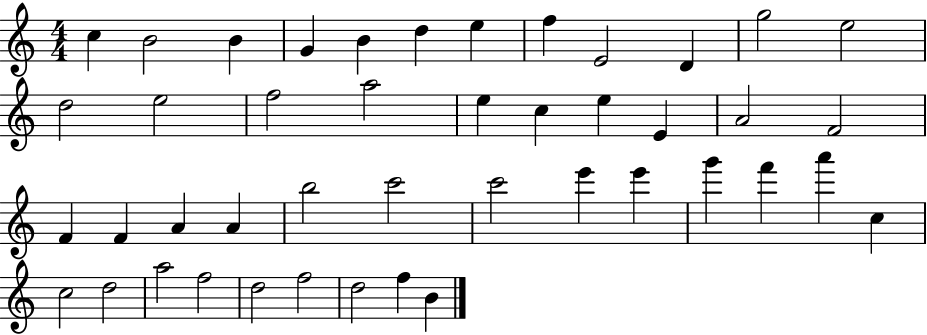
{
  \clef treble
  \numericTimeSignature
  \time 4/4
  \key c \major
  c''4 b'2 b'4 | g'4 b'4 d''4 e''4 | f''4 e'2 d'4 | g''2 e''2 | \break d''2 e''2 | f''2 a''2 | e''4 c''4 e''4 e'4 | a'2 f'2 | \break f'4 f'4 a'4 a'4 | b''2 c'''2 | c'''2 e'''4 e'''4 | g'''4 f'''4 a'''4 c''4 | \break c''2 d''2 | a''2 f''2 | d''2 f''2 | d''2 f''4 b'4 | \break \bar "|."
}